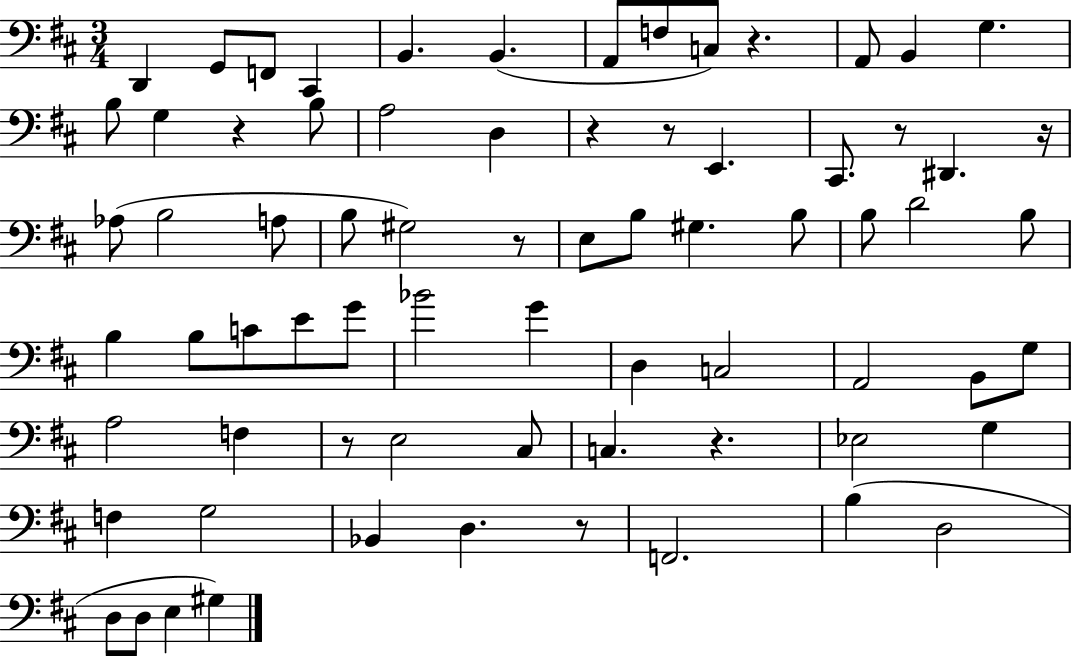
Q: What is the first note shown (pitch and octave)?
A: D2